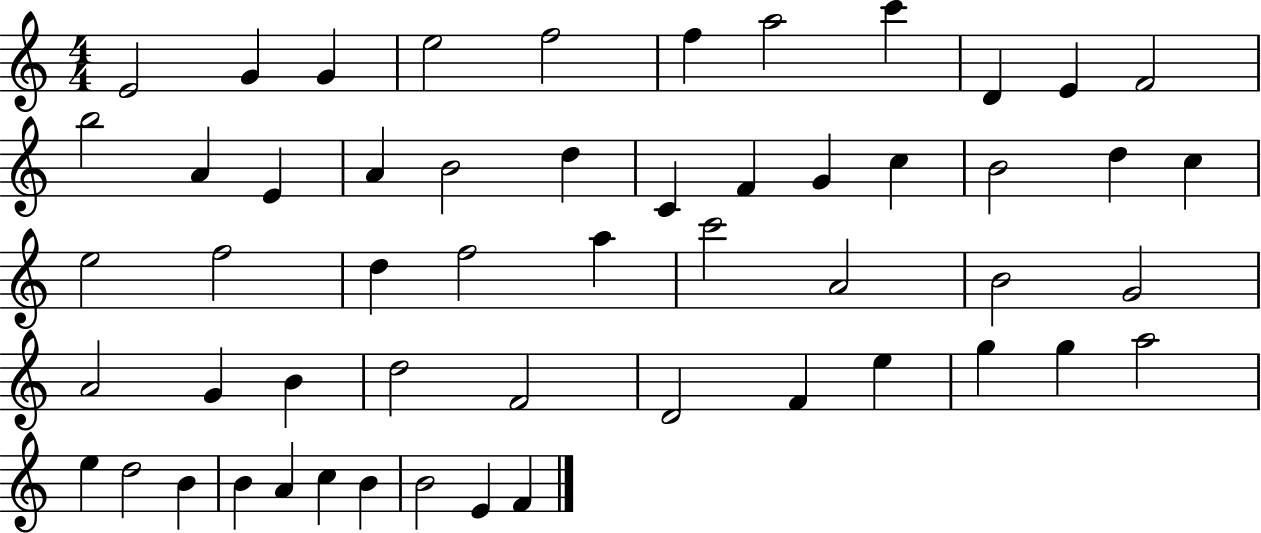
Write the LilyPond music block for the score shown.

{
  \clef treble
  \numericTimeSignature
  \time 4/4
  \key c \major
  e'2 g'4 g'4 | e''2 f''2 | f''4 a''2 c'''4 | d'4 e'4 f'2 | \break b''2 a'4 e'4 | a'4 b'2 d''4 | c'4 f'4 g'4 c''4 | b'2 d''4 c''4 | \break e''2 f''2 | d''4 f''2 a''4 | c'''2 a'2 | b'2 g'2 | \break a'2 g'4 b'4 | d''2 f'2 | d'2 f'4 e''4 | g''4 g''4 a''2 | \break e''4 d''2 b'4 | b'4 a'4 c''4 b'4 | b'2 e'4 f'4 | \bar "|."
}